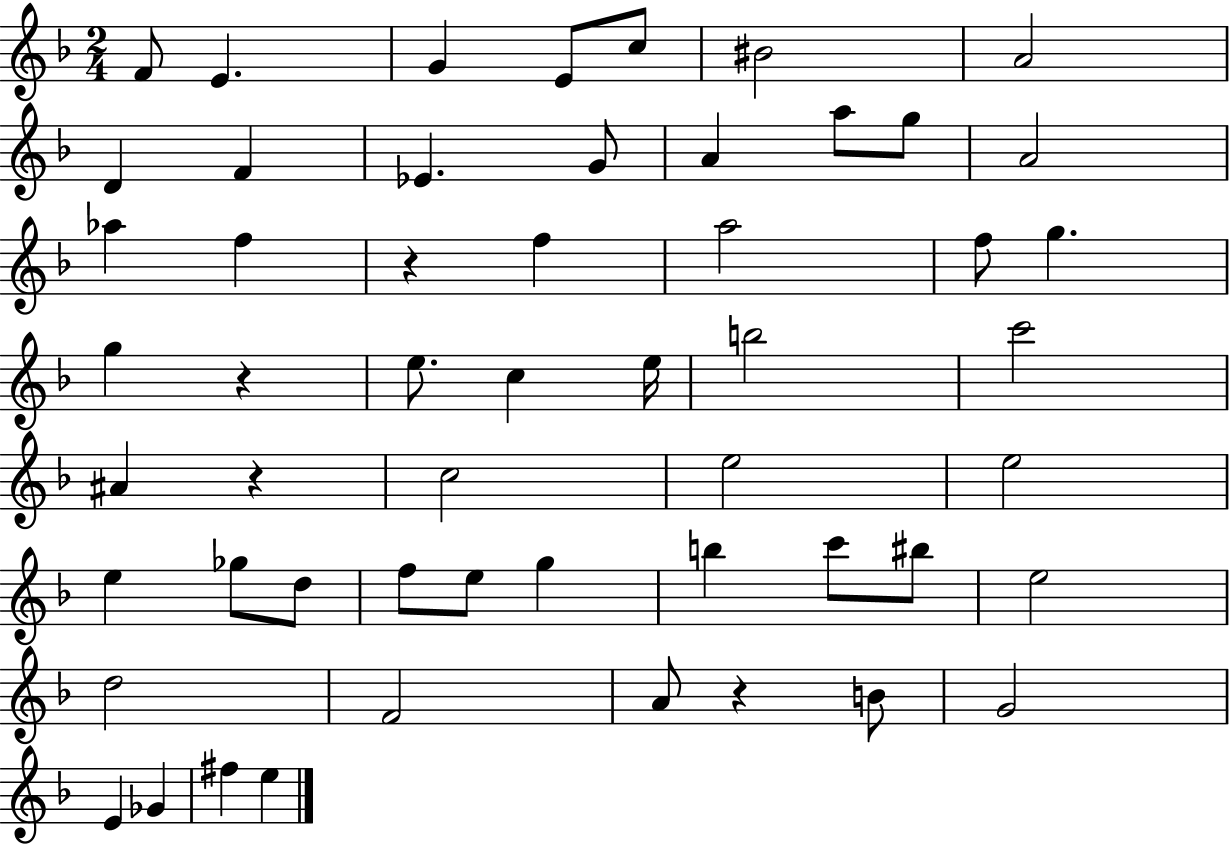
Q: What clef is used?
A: treble